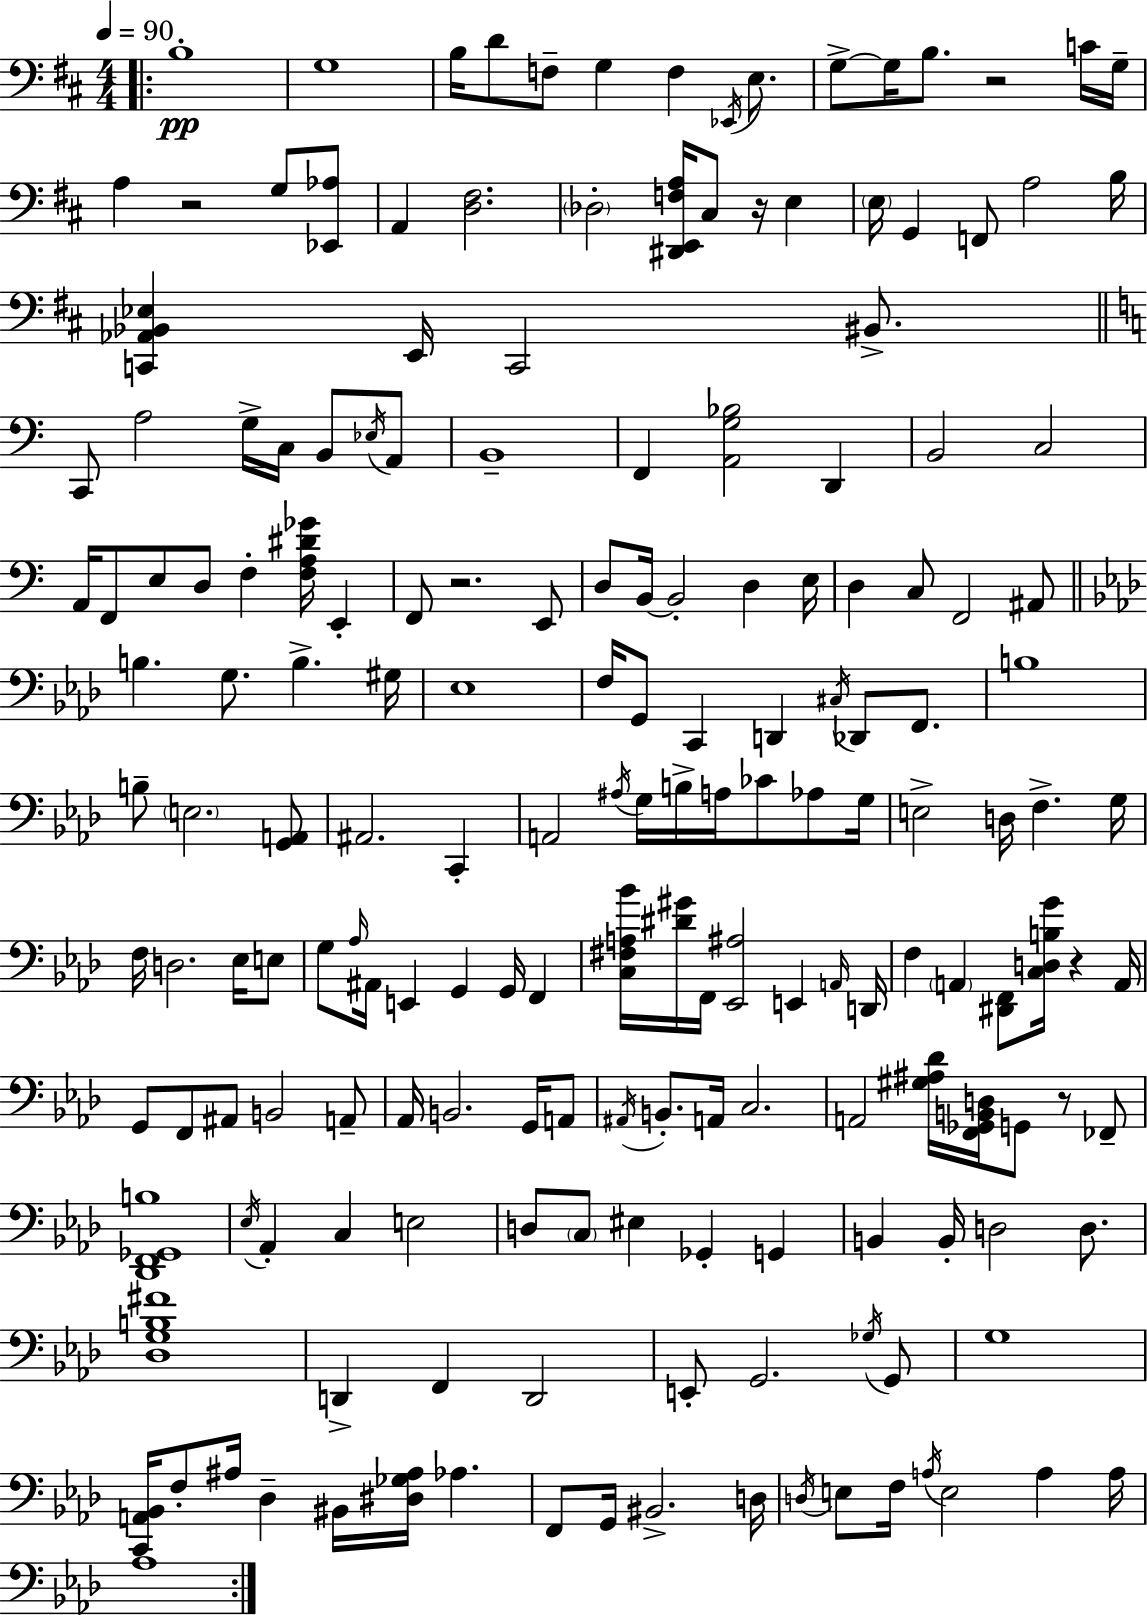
B3/w G3/w B3/s D4/e F3/e G3/q F3/q {Eb2/s} E3/e. G3/e G3/s B3/e. R/h C4/s G3/s A3/q R/h G3/e [Eb2,Ab3]/e A2/q [D3,F#3]/h. Db3/h [D#2,E2,F3,A3]/s C#3/e R/s E3/q E3/s G2/q F2/e A3/h B3/s [C2,Ab2,Bb2,Eb3]/q E2/s C2/h B#2/e. C2/e A3/h G3/s C3/s B2/e {Eb3/s} A2/e B2/w F2/q [A2,G3,Bb3]/h D2/q B2/h C3/h A2/s F2/e E3/e D3/e F3/q [F3,A3,D#4,Gb4]/s E2/q F2/e R/h. E2/e D3/e B2/s B2/h D3/q E3/s D3/q C3/e F2/h A#2/e B3/q. G3/e. B3/q. G#3/s Eb3/w F3/s G2/e C2/q D2/q {C#3/s} Db2/e F2/e. B3/w B3/e E3/h. [G2,A2]/e A#2/h. C2/q A2/h {A#3/s} G3/s B3/s A3/s Cb4/e Ab3/e G3/s E3/h D3/s F3/q. G3/s F3/s D3/h. Eb3/s E3/e G3/e {Ab3/s} A#2/s E2/q G2/q G2/s F2/q [C3,F#3,A3,Bb4]/s [D#4,G#4]/s F2/s [Eb2,A#3]/h E2/q {A2/s} D2/s F3/q A2/q [D#2,F2]/e [C3,D3,B3,G4]/s R/q A2/s G2/e F2/e A#2/e B2/h A2/e Ab2/s B2/h. G2/s A2/e {A#2/s} B2/e. A2/s C3/h. A2/h [G#3,A#3,Db4]/s [F2,Gb2,B2,D3]/s G2/e R/e Fb2/e [Db2,F2,Gb2,B3]/w {Eb3/s} Ab2/q C3/q E3/h D3/e C3/e E#3/q Gb2/q G2/q B2/q B2/s D3/h D3/e. [Db3,G3,B3,F#4]/w D2/q F2/q D2/h E2/e G2/h. {Gb3/s} G2/e G3/w [C2,A2,Bb2]/s F3/e A#3/s Db3/q B#2/s [D#3,Gb3,A#3]/s Ab3/q. F2/e G2/s B#2/h. D3/s {D3/s} E3/e F3/s {A3/s} E3/h A3/q A3/s Ab3/w